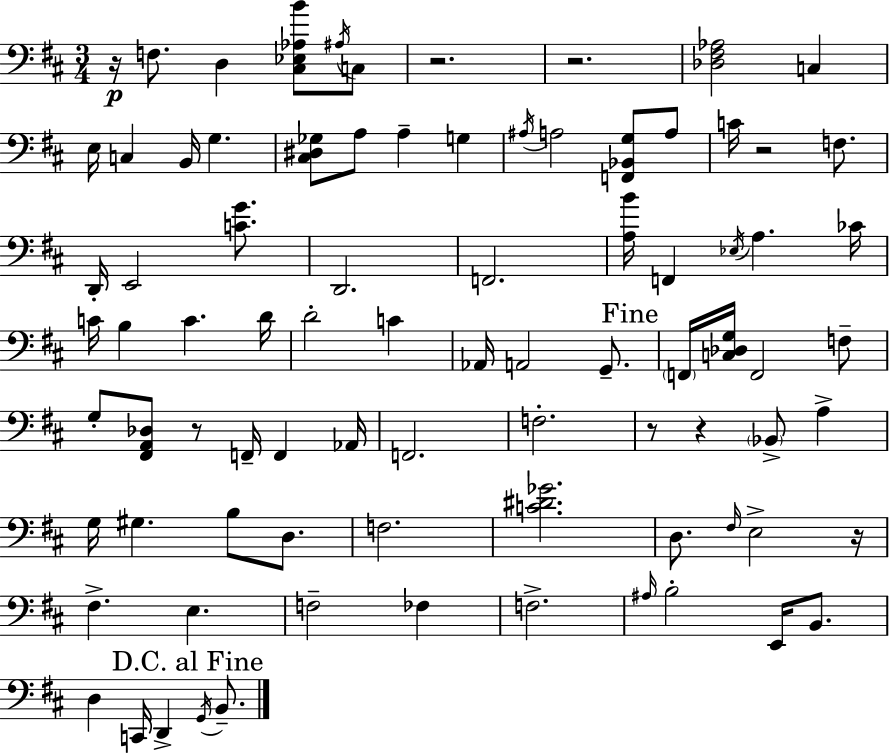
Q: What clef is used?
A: bass